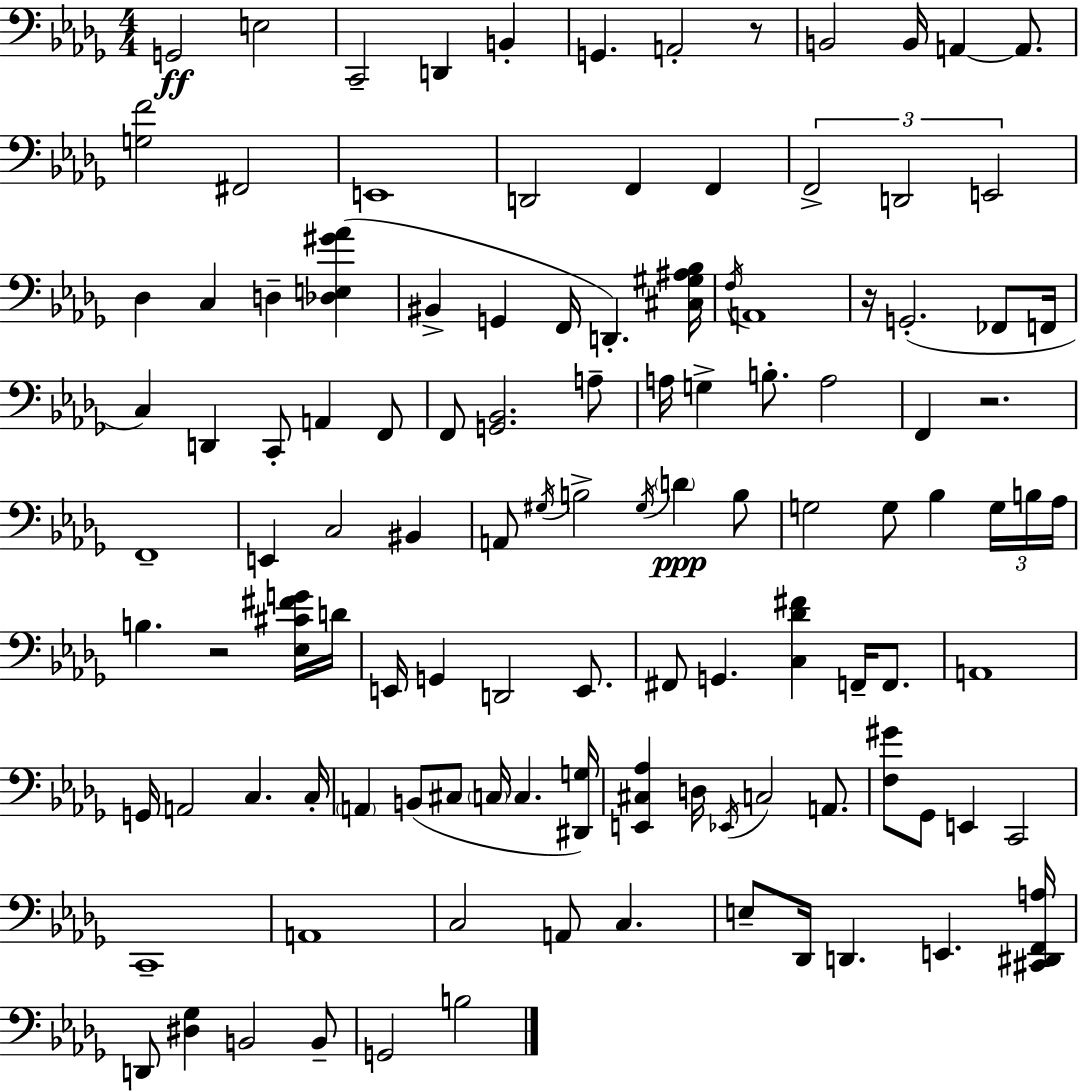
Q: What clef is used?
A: bass